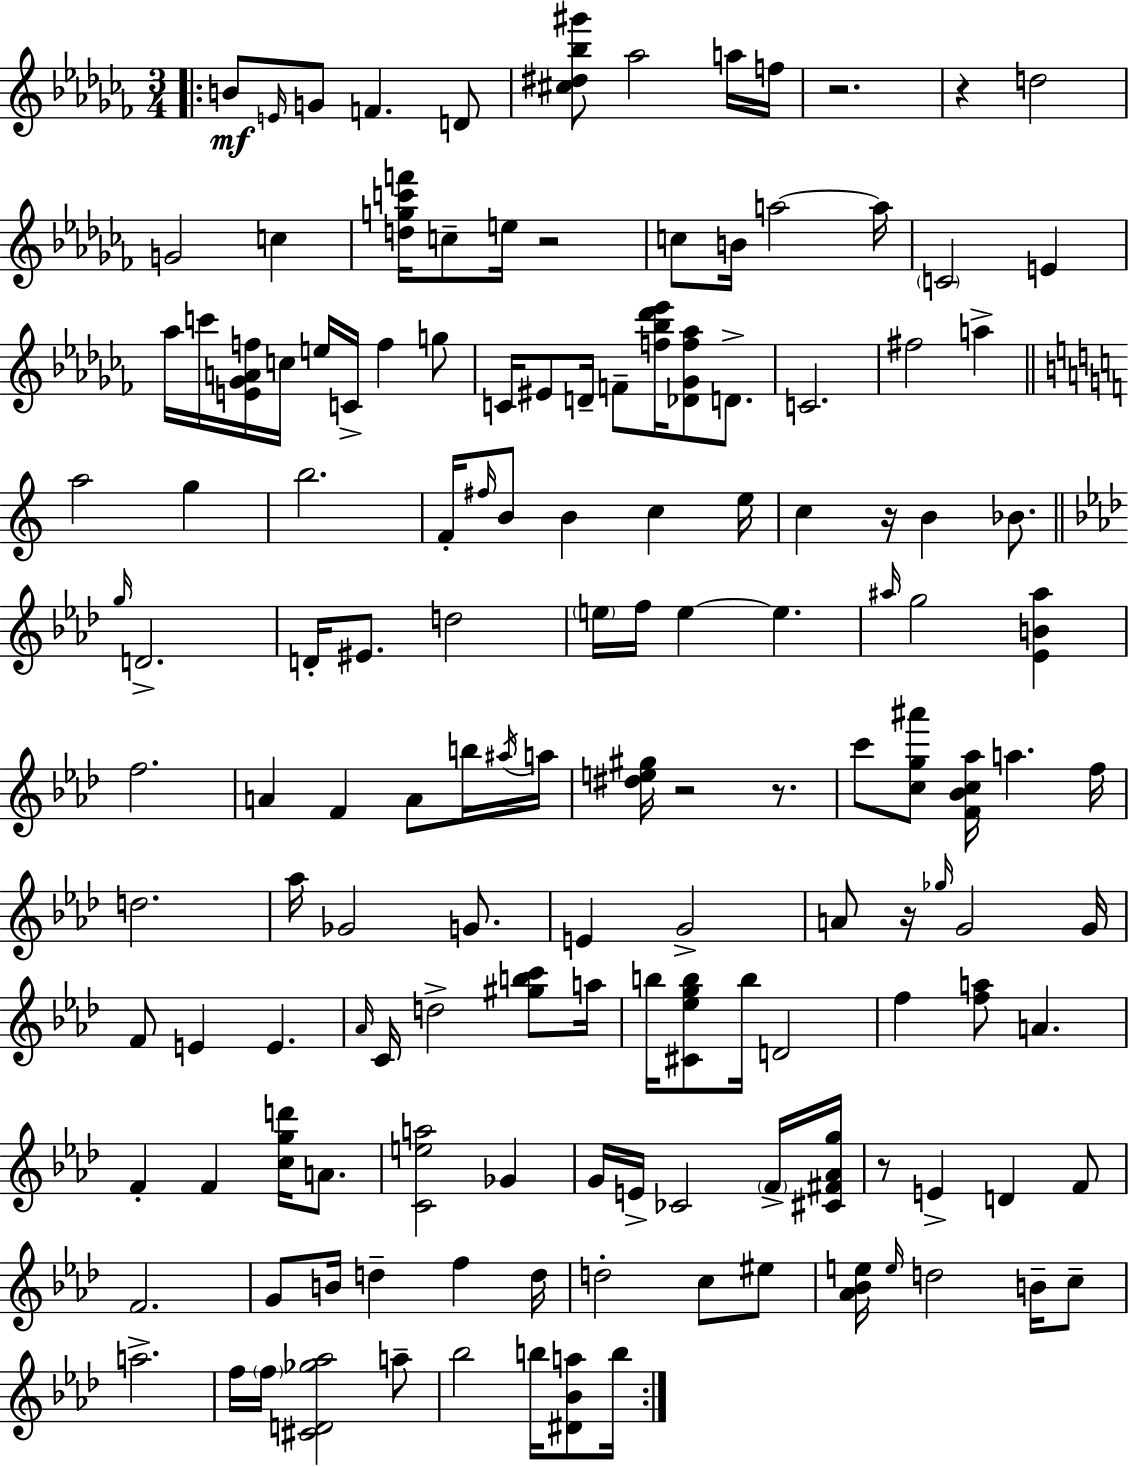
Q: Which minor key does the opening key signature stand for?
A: Ab minor